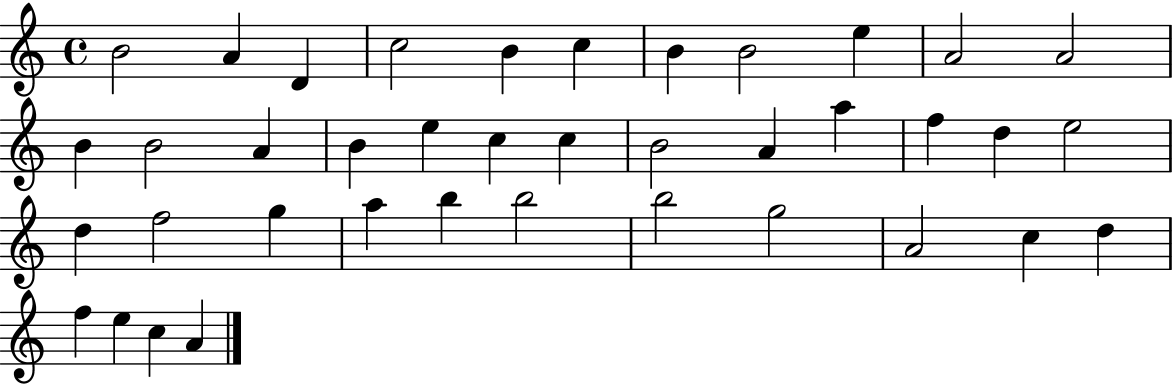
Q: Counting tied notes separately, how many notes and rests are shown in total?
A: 39